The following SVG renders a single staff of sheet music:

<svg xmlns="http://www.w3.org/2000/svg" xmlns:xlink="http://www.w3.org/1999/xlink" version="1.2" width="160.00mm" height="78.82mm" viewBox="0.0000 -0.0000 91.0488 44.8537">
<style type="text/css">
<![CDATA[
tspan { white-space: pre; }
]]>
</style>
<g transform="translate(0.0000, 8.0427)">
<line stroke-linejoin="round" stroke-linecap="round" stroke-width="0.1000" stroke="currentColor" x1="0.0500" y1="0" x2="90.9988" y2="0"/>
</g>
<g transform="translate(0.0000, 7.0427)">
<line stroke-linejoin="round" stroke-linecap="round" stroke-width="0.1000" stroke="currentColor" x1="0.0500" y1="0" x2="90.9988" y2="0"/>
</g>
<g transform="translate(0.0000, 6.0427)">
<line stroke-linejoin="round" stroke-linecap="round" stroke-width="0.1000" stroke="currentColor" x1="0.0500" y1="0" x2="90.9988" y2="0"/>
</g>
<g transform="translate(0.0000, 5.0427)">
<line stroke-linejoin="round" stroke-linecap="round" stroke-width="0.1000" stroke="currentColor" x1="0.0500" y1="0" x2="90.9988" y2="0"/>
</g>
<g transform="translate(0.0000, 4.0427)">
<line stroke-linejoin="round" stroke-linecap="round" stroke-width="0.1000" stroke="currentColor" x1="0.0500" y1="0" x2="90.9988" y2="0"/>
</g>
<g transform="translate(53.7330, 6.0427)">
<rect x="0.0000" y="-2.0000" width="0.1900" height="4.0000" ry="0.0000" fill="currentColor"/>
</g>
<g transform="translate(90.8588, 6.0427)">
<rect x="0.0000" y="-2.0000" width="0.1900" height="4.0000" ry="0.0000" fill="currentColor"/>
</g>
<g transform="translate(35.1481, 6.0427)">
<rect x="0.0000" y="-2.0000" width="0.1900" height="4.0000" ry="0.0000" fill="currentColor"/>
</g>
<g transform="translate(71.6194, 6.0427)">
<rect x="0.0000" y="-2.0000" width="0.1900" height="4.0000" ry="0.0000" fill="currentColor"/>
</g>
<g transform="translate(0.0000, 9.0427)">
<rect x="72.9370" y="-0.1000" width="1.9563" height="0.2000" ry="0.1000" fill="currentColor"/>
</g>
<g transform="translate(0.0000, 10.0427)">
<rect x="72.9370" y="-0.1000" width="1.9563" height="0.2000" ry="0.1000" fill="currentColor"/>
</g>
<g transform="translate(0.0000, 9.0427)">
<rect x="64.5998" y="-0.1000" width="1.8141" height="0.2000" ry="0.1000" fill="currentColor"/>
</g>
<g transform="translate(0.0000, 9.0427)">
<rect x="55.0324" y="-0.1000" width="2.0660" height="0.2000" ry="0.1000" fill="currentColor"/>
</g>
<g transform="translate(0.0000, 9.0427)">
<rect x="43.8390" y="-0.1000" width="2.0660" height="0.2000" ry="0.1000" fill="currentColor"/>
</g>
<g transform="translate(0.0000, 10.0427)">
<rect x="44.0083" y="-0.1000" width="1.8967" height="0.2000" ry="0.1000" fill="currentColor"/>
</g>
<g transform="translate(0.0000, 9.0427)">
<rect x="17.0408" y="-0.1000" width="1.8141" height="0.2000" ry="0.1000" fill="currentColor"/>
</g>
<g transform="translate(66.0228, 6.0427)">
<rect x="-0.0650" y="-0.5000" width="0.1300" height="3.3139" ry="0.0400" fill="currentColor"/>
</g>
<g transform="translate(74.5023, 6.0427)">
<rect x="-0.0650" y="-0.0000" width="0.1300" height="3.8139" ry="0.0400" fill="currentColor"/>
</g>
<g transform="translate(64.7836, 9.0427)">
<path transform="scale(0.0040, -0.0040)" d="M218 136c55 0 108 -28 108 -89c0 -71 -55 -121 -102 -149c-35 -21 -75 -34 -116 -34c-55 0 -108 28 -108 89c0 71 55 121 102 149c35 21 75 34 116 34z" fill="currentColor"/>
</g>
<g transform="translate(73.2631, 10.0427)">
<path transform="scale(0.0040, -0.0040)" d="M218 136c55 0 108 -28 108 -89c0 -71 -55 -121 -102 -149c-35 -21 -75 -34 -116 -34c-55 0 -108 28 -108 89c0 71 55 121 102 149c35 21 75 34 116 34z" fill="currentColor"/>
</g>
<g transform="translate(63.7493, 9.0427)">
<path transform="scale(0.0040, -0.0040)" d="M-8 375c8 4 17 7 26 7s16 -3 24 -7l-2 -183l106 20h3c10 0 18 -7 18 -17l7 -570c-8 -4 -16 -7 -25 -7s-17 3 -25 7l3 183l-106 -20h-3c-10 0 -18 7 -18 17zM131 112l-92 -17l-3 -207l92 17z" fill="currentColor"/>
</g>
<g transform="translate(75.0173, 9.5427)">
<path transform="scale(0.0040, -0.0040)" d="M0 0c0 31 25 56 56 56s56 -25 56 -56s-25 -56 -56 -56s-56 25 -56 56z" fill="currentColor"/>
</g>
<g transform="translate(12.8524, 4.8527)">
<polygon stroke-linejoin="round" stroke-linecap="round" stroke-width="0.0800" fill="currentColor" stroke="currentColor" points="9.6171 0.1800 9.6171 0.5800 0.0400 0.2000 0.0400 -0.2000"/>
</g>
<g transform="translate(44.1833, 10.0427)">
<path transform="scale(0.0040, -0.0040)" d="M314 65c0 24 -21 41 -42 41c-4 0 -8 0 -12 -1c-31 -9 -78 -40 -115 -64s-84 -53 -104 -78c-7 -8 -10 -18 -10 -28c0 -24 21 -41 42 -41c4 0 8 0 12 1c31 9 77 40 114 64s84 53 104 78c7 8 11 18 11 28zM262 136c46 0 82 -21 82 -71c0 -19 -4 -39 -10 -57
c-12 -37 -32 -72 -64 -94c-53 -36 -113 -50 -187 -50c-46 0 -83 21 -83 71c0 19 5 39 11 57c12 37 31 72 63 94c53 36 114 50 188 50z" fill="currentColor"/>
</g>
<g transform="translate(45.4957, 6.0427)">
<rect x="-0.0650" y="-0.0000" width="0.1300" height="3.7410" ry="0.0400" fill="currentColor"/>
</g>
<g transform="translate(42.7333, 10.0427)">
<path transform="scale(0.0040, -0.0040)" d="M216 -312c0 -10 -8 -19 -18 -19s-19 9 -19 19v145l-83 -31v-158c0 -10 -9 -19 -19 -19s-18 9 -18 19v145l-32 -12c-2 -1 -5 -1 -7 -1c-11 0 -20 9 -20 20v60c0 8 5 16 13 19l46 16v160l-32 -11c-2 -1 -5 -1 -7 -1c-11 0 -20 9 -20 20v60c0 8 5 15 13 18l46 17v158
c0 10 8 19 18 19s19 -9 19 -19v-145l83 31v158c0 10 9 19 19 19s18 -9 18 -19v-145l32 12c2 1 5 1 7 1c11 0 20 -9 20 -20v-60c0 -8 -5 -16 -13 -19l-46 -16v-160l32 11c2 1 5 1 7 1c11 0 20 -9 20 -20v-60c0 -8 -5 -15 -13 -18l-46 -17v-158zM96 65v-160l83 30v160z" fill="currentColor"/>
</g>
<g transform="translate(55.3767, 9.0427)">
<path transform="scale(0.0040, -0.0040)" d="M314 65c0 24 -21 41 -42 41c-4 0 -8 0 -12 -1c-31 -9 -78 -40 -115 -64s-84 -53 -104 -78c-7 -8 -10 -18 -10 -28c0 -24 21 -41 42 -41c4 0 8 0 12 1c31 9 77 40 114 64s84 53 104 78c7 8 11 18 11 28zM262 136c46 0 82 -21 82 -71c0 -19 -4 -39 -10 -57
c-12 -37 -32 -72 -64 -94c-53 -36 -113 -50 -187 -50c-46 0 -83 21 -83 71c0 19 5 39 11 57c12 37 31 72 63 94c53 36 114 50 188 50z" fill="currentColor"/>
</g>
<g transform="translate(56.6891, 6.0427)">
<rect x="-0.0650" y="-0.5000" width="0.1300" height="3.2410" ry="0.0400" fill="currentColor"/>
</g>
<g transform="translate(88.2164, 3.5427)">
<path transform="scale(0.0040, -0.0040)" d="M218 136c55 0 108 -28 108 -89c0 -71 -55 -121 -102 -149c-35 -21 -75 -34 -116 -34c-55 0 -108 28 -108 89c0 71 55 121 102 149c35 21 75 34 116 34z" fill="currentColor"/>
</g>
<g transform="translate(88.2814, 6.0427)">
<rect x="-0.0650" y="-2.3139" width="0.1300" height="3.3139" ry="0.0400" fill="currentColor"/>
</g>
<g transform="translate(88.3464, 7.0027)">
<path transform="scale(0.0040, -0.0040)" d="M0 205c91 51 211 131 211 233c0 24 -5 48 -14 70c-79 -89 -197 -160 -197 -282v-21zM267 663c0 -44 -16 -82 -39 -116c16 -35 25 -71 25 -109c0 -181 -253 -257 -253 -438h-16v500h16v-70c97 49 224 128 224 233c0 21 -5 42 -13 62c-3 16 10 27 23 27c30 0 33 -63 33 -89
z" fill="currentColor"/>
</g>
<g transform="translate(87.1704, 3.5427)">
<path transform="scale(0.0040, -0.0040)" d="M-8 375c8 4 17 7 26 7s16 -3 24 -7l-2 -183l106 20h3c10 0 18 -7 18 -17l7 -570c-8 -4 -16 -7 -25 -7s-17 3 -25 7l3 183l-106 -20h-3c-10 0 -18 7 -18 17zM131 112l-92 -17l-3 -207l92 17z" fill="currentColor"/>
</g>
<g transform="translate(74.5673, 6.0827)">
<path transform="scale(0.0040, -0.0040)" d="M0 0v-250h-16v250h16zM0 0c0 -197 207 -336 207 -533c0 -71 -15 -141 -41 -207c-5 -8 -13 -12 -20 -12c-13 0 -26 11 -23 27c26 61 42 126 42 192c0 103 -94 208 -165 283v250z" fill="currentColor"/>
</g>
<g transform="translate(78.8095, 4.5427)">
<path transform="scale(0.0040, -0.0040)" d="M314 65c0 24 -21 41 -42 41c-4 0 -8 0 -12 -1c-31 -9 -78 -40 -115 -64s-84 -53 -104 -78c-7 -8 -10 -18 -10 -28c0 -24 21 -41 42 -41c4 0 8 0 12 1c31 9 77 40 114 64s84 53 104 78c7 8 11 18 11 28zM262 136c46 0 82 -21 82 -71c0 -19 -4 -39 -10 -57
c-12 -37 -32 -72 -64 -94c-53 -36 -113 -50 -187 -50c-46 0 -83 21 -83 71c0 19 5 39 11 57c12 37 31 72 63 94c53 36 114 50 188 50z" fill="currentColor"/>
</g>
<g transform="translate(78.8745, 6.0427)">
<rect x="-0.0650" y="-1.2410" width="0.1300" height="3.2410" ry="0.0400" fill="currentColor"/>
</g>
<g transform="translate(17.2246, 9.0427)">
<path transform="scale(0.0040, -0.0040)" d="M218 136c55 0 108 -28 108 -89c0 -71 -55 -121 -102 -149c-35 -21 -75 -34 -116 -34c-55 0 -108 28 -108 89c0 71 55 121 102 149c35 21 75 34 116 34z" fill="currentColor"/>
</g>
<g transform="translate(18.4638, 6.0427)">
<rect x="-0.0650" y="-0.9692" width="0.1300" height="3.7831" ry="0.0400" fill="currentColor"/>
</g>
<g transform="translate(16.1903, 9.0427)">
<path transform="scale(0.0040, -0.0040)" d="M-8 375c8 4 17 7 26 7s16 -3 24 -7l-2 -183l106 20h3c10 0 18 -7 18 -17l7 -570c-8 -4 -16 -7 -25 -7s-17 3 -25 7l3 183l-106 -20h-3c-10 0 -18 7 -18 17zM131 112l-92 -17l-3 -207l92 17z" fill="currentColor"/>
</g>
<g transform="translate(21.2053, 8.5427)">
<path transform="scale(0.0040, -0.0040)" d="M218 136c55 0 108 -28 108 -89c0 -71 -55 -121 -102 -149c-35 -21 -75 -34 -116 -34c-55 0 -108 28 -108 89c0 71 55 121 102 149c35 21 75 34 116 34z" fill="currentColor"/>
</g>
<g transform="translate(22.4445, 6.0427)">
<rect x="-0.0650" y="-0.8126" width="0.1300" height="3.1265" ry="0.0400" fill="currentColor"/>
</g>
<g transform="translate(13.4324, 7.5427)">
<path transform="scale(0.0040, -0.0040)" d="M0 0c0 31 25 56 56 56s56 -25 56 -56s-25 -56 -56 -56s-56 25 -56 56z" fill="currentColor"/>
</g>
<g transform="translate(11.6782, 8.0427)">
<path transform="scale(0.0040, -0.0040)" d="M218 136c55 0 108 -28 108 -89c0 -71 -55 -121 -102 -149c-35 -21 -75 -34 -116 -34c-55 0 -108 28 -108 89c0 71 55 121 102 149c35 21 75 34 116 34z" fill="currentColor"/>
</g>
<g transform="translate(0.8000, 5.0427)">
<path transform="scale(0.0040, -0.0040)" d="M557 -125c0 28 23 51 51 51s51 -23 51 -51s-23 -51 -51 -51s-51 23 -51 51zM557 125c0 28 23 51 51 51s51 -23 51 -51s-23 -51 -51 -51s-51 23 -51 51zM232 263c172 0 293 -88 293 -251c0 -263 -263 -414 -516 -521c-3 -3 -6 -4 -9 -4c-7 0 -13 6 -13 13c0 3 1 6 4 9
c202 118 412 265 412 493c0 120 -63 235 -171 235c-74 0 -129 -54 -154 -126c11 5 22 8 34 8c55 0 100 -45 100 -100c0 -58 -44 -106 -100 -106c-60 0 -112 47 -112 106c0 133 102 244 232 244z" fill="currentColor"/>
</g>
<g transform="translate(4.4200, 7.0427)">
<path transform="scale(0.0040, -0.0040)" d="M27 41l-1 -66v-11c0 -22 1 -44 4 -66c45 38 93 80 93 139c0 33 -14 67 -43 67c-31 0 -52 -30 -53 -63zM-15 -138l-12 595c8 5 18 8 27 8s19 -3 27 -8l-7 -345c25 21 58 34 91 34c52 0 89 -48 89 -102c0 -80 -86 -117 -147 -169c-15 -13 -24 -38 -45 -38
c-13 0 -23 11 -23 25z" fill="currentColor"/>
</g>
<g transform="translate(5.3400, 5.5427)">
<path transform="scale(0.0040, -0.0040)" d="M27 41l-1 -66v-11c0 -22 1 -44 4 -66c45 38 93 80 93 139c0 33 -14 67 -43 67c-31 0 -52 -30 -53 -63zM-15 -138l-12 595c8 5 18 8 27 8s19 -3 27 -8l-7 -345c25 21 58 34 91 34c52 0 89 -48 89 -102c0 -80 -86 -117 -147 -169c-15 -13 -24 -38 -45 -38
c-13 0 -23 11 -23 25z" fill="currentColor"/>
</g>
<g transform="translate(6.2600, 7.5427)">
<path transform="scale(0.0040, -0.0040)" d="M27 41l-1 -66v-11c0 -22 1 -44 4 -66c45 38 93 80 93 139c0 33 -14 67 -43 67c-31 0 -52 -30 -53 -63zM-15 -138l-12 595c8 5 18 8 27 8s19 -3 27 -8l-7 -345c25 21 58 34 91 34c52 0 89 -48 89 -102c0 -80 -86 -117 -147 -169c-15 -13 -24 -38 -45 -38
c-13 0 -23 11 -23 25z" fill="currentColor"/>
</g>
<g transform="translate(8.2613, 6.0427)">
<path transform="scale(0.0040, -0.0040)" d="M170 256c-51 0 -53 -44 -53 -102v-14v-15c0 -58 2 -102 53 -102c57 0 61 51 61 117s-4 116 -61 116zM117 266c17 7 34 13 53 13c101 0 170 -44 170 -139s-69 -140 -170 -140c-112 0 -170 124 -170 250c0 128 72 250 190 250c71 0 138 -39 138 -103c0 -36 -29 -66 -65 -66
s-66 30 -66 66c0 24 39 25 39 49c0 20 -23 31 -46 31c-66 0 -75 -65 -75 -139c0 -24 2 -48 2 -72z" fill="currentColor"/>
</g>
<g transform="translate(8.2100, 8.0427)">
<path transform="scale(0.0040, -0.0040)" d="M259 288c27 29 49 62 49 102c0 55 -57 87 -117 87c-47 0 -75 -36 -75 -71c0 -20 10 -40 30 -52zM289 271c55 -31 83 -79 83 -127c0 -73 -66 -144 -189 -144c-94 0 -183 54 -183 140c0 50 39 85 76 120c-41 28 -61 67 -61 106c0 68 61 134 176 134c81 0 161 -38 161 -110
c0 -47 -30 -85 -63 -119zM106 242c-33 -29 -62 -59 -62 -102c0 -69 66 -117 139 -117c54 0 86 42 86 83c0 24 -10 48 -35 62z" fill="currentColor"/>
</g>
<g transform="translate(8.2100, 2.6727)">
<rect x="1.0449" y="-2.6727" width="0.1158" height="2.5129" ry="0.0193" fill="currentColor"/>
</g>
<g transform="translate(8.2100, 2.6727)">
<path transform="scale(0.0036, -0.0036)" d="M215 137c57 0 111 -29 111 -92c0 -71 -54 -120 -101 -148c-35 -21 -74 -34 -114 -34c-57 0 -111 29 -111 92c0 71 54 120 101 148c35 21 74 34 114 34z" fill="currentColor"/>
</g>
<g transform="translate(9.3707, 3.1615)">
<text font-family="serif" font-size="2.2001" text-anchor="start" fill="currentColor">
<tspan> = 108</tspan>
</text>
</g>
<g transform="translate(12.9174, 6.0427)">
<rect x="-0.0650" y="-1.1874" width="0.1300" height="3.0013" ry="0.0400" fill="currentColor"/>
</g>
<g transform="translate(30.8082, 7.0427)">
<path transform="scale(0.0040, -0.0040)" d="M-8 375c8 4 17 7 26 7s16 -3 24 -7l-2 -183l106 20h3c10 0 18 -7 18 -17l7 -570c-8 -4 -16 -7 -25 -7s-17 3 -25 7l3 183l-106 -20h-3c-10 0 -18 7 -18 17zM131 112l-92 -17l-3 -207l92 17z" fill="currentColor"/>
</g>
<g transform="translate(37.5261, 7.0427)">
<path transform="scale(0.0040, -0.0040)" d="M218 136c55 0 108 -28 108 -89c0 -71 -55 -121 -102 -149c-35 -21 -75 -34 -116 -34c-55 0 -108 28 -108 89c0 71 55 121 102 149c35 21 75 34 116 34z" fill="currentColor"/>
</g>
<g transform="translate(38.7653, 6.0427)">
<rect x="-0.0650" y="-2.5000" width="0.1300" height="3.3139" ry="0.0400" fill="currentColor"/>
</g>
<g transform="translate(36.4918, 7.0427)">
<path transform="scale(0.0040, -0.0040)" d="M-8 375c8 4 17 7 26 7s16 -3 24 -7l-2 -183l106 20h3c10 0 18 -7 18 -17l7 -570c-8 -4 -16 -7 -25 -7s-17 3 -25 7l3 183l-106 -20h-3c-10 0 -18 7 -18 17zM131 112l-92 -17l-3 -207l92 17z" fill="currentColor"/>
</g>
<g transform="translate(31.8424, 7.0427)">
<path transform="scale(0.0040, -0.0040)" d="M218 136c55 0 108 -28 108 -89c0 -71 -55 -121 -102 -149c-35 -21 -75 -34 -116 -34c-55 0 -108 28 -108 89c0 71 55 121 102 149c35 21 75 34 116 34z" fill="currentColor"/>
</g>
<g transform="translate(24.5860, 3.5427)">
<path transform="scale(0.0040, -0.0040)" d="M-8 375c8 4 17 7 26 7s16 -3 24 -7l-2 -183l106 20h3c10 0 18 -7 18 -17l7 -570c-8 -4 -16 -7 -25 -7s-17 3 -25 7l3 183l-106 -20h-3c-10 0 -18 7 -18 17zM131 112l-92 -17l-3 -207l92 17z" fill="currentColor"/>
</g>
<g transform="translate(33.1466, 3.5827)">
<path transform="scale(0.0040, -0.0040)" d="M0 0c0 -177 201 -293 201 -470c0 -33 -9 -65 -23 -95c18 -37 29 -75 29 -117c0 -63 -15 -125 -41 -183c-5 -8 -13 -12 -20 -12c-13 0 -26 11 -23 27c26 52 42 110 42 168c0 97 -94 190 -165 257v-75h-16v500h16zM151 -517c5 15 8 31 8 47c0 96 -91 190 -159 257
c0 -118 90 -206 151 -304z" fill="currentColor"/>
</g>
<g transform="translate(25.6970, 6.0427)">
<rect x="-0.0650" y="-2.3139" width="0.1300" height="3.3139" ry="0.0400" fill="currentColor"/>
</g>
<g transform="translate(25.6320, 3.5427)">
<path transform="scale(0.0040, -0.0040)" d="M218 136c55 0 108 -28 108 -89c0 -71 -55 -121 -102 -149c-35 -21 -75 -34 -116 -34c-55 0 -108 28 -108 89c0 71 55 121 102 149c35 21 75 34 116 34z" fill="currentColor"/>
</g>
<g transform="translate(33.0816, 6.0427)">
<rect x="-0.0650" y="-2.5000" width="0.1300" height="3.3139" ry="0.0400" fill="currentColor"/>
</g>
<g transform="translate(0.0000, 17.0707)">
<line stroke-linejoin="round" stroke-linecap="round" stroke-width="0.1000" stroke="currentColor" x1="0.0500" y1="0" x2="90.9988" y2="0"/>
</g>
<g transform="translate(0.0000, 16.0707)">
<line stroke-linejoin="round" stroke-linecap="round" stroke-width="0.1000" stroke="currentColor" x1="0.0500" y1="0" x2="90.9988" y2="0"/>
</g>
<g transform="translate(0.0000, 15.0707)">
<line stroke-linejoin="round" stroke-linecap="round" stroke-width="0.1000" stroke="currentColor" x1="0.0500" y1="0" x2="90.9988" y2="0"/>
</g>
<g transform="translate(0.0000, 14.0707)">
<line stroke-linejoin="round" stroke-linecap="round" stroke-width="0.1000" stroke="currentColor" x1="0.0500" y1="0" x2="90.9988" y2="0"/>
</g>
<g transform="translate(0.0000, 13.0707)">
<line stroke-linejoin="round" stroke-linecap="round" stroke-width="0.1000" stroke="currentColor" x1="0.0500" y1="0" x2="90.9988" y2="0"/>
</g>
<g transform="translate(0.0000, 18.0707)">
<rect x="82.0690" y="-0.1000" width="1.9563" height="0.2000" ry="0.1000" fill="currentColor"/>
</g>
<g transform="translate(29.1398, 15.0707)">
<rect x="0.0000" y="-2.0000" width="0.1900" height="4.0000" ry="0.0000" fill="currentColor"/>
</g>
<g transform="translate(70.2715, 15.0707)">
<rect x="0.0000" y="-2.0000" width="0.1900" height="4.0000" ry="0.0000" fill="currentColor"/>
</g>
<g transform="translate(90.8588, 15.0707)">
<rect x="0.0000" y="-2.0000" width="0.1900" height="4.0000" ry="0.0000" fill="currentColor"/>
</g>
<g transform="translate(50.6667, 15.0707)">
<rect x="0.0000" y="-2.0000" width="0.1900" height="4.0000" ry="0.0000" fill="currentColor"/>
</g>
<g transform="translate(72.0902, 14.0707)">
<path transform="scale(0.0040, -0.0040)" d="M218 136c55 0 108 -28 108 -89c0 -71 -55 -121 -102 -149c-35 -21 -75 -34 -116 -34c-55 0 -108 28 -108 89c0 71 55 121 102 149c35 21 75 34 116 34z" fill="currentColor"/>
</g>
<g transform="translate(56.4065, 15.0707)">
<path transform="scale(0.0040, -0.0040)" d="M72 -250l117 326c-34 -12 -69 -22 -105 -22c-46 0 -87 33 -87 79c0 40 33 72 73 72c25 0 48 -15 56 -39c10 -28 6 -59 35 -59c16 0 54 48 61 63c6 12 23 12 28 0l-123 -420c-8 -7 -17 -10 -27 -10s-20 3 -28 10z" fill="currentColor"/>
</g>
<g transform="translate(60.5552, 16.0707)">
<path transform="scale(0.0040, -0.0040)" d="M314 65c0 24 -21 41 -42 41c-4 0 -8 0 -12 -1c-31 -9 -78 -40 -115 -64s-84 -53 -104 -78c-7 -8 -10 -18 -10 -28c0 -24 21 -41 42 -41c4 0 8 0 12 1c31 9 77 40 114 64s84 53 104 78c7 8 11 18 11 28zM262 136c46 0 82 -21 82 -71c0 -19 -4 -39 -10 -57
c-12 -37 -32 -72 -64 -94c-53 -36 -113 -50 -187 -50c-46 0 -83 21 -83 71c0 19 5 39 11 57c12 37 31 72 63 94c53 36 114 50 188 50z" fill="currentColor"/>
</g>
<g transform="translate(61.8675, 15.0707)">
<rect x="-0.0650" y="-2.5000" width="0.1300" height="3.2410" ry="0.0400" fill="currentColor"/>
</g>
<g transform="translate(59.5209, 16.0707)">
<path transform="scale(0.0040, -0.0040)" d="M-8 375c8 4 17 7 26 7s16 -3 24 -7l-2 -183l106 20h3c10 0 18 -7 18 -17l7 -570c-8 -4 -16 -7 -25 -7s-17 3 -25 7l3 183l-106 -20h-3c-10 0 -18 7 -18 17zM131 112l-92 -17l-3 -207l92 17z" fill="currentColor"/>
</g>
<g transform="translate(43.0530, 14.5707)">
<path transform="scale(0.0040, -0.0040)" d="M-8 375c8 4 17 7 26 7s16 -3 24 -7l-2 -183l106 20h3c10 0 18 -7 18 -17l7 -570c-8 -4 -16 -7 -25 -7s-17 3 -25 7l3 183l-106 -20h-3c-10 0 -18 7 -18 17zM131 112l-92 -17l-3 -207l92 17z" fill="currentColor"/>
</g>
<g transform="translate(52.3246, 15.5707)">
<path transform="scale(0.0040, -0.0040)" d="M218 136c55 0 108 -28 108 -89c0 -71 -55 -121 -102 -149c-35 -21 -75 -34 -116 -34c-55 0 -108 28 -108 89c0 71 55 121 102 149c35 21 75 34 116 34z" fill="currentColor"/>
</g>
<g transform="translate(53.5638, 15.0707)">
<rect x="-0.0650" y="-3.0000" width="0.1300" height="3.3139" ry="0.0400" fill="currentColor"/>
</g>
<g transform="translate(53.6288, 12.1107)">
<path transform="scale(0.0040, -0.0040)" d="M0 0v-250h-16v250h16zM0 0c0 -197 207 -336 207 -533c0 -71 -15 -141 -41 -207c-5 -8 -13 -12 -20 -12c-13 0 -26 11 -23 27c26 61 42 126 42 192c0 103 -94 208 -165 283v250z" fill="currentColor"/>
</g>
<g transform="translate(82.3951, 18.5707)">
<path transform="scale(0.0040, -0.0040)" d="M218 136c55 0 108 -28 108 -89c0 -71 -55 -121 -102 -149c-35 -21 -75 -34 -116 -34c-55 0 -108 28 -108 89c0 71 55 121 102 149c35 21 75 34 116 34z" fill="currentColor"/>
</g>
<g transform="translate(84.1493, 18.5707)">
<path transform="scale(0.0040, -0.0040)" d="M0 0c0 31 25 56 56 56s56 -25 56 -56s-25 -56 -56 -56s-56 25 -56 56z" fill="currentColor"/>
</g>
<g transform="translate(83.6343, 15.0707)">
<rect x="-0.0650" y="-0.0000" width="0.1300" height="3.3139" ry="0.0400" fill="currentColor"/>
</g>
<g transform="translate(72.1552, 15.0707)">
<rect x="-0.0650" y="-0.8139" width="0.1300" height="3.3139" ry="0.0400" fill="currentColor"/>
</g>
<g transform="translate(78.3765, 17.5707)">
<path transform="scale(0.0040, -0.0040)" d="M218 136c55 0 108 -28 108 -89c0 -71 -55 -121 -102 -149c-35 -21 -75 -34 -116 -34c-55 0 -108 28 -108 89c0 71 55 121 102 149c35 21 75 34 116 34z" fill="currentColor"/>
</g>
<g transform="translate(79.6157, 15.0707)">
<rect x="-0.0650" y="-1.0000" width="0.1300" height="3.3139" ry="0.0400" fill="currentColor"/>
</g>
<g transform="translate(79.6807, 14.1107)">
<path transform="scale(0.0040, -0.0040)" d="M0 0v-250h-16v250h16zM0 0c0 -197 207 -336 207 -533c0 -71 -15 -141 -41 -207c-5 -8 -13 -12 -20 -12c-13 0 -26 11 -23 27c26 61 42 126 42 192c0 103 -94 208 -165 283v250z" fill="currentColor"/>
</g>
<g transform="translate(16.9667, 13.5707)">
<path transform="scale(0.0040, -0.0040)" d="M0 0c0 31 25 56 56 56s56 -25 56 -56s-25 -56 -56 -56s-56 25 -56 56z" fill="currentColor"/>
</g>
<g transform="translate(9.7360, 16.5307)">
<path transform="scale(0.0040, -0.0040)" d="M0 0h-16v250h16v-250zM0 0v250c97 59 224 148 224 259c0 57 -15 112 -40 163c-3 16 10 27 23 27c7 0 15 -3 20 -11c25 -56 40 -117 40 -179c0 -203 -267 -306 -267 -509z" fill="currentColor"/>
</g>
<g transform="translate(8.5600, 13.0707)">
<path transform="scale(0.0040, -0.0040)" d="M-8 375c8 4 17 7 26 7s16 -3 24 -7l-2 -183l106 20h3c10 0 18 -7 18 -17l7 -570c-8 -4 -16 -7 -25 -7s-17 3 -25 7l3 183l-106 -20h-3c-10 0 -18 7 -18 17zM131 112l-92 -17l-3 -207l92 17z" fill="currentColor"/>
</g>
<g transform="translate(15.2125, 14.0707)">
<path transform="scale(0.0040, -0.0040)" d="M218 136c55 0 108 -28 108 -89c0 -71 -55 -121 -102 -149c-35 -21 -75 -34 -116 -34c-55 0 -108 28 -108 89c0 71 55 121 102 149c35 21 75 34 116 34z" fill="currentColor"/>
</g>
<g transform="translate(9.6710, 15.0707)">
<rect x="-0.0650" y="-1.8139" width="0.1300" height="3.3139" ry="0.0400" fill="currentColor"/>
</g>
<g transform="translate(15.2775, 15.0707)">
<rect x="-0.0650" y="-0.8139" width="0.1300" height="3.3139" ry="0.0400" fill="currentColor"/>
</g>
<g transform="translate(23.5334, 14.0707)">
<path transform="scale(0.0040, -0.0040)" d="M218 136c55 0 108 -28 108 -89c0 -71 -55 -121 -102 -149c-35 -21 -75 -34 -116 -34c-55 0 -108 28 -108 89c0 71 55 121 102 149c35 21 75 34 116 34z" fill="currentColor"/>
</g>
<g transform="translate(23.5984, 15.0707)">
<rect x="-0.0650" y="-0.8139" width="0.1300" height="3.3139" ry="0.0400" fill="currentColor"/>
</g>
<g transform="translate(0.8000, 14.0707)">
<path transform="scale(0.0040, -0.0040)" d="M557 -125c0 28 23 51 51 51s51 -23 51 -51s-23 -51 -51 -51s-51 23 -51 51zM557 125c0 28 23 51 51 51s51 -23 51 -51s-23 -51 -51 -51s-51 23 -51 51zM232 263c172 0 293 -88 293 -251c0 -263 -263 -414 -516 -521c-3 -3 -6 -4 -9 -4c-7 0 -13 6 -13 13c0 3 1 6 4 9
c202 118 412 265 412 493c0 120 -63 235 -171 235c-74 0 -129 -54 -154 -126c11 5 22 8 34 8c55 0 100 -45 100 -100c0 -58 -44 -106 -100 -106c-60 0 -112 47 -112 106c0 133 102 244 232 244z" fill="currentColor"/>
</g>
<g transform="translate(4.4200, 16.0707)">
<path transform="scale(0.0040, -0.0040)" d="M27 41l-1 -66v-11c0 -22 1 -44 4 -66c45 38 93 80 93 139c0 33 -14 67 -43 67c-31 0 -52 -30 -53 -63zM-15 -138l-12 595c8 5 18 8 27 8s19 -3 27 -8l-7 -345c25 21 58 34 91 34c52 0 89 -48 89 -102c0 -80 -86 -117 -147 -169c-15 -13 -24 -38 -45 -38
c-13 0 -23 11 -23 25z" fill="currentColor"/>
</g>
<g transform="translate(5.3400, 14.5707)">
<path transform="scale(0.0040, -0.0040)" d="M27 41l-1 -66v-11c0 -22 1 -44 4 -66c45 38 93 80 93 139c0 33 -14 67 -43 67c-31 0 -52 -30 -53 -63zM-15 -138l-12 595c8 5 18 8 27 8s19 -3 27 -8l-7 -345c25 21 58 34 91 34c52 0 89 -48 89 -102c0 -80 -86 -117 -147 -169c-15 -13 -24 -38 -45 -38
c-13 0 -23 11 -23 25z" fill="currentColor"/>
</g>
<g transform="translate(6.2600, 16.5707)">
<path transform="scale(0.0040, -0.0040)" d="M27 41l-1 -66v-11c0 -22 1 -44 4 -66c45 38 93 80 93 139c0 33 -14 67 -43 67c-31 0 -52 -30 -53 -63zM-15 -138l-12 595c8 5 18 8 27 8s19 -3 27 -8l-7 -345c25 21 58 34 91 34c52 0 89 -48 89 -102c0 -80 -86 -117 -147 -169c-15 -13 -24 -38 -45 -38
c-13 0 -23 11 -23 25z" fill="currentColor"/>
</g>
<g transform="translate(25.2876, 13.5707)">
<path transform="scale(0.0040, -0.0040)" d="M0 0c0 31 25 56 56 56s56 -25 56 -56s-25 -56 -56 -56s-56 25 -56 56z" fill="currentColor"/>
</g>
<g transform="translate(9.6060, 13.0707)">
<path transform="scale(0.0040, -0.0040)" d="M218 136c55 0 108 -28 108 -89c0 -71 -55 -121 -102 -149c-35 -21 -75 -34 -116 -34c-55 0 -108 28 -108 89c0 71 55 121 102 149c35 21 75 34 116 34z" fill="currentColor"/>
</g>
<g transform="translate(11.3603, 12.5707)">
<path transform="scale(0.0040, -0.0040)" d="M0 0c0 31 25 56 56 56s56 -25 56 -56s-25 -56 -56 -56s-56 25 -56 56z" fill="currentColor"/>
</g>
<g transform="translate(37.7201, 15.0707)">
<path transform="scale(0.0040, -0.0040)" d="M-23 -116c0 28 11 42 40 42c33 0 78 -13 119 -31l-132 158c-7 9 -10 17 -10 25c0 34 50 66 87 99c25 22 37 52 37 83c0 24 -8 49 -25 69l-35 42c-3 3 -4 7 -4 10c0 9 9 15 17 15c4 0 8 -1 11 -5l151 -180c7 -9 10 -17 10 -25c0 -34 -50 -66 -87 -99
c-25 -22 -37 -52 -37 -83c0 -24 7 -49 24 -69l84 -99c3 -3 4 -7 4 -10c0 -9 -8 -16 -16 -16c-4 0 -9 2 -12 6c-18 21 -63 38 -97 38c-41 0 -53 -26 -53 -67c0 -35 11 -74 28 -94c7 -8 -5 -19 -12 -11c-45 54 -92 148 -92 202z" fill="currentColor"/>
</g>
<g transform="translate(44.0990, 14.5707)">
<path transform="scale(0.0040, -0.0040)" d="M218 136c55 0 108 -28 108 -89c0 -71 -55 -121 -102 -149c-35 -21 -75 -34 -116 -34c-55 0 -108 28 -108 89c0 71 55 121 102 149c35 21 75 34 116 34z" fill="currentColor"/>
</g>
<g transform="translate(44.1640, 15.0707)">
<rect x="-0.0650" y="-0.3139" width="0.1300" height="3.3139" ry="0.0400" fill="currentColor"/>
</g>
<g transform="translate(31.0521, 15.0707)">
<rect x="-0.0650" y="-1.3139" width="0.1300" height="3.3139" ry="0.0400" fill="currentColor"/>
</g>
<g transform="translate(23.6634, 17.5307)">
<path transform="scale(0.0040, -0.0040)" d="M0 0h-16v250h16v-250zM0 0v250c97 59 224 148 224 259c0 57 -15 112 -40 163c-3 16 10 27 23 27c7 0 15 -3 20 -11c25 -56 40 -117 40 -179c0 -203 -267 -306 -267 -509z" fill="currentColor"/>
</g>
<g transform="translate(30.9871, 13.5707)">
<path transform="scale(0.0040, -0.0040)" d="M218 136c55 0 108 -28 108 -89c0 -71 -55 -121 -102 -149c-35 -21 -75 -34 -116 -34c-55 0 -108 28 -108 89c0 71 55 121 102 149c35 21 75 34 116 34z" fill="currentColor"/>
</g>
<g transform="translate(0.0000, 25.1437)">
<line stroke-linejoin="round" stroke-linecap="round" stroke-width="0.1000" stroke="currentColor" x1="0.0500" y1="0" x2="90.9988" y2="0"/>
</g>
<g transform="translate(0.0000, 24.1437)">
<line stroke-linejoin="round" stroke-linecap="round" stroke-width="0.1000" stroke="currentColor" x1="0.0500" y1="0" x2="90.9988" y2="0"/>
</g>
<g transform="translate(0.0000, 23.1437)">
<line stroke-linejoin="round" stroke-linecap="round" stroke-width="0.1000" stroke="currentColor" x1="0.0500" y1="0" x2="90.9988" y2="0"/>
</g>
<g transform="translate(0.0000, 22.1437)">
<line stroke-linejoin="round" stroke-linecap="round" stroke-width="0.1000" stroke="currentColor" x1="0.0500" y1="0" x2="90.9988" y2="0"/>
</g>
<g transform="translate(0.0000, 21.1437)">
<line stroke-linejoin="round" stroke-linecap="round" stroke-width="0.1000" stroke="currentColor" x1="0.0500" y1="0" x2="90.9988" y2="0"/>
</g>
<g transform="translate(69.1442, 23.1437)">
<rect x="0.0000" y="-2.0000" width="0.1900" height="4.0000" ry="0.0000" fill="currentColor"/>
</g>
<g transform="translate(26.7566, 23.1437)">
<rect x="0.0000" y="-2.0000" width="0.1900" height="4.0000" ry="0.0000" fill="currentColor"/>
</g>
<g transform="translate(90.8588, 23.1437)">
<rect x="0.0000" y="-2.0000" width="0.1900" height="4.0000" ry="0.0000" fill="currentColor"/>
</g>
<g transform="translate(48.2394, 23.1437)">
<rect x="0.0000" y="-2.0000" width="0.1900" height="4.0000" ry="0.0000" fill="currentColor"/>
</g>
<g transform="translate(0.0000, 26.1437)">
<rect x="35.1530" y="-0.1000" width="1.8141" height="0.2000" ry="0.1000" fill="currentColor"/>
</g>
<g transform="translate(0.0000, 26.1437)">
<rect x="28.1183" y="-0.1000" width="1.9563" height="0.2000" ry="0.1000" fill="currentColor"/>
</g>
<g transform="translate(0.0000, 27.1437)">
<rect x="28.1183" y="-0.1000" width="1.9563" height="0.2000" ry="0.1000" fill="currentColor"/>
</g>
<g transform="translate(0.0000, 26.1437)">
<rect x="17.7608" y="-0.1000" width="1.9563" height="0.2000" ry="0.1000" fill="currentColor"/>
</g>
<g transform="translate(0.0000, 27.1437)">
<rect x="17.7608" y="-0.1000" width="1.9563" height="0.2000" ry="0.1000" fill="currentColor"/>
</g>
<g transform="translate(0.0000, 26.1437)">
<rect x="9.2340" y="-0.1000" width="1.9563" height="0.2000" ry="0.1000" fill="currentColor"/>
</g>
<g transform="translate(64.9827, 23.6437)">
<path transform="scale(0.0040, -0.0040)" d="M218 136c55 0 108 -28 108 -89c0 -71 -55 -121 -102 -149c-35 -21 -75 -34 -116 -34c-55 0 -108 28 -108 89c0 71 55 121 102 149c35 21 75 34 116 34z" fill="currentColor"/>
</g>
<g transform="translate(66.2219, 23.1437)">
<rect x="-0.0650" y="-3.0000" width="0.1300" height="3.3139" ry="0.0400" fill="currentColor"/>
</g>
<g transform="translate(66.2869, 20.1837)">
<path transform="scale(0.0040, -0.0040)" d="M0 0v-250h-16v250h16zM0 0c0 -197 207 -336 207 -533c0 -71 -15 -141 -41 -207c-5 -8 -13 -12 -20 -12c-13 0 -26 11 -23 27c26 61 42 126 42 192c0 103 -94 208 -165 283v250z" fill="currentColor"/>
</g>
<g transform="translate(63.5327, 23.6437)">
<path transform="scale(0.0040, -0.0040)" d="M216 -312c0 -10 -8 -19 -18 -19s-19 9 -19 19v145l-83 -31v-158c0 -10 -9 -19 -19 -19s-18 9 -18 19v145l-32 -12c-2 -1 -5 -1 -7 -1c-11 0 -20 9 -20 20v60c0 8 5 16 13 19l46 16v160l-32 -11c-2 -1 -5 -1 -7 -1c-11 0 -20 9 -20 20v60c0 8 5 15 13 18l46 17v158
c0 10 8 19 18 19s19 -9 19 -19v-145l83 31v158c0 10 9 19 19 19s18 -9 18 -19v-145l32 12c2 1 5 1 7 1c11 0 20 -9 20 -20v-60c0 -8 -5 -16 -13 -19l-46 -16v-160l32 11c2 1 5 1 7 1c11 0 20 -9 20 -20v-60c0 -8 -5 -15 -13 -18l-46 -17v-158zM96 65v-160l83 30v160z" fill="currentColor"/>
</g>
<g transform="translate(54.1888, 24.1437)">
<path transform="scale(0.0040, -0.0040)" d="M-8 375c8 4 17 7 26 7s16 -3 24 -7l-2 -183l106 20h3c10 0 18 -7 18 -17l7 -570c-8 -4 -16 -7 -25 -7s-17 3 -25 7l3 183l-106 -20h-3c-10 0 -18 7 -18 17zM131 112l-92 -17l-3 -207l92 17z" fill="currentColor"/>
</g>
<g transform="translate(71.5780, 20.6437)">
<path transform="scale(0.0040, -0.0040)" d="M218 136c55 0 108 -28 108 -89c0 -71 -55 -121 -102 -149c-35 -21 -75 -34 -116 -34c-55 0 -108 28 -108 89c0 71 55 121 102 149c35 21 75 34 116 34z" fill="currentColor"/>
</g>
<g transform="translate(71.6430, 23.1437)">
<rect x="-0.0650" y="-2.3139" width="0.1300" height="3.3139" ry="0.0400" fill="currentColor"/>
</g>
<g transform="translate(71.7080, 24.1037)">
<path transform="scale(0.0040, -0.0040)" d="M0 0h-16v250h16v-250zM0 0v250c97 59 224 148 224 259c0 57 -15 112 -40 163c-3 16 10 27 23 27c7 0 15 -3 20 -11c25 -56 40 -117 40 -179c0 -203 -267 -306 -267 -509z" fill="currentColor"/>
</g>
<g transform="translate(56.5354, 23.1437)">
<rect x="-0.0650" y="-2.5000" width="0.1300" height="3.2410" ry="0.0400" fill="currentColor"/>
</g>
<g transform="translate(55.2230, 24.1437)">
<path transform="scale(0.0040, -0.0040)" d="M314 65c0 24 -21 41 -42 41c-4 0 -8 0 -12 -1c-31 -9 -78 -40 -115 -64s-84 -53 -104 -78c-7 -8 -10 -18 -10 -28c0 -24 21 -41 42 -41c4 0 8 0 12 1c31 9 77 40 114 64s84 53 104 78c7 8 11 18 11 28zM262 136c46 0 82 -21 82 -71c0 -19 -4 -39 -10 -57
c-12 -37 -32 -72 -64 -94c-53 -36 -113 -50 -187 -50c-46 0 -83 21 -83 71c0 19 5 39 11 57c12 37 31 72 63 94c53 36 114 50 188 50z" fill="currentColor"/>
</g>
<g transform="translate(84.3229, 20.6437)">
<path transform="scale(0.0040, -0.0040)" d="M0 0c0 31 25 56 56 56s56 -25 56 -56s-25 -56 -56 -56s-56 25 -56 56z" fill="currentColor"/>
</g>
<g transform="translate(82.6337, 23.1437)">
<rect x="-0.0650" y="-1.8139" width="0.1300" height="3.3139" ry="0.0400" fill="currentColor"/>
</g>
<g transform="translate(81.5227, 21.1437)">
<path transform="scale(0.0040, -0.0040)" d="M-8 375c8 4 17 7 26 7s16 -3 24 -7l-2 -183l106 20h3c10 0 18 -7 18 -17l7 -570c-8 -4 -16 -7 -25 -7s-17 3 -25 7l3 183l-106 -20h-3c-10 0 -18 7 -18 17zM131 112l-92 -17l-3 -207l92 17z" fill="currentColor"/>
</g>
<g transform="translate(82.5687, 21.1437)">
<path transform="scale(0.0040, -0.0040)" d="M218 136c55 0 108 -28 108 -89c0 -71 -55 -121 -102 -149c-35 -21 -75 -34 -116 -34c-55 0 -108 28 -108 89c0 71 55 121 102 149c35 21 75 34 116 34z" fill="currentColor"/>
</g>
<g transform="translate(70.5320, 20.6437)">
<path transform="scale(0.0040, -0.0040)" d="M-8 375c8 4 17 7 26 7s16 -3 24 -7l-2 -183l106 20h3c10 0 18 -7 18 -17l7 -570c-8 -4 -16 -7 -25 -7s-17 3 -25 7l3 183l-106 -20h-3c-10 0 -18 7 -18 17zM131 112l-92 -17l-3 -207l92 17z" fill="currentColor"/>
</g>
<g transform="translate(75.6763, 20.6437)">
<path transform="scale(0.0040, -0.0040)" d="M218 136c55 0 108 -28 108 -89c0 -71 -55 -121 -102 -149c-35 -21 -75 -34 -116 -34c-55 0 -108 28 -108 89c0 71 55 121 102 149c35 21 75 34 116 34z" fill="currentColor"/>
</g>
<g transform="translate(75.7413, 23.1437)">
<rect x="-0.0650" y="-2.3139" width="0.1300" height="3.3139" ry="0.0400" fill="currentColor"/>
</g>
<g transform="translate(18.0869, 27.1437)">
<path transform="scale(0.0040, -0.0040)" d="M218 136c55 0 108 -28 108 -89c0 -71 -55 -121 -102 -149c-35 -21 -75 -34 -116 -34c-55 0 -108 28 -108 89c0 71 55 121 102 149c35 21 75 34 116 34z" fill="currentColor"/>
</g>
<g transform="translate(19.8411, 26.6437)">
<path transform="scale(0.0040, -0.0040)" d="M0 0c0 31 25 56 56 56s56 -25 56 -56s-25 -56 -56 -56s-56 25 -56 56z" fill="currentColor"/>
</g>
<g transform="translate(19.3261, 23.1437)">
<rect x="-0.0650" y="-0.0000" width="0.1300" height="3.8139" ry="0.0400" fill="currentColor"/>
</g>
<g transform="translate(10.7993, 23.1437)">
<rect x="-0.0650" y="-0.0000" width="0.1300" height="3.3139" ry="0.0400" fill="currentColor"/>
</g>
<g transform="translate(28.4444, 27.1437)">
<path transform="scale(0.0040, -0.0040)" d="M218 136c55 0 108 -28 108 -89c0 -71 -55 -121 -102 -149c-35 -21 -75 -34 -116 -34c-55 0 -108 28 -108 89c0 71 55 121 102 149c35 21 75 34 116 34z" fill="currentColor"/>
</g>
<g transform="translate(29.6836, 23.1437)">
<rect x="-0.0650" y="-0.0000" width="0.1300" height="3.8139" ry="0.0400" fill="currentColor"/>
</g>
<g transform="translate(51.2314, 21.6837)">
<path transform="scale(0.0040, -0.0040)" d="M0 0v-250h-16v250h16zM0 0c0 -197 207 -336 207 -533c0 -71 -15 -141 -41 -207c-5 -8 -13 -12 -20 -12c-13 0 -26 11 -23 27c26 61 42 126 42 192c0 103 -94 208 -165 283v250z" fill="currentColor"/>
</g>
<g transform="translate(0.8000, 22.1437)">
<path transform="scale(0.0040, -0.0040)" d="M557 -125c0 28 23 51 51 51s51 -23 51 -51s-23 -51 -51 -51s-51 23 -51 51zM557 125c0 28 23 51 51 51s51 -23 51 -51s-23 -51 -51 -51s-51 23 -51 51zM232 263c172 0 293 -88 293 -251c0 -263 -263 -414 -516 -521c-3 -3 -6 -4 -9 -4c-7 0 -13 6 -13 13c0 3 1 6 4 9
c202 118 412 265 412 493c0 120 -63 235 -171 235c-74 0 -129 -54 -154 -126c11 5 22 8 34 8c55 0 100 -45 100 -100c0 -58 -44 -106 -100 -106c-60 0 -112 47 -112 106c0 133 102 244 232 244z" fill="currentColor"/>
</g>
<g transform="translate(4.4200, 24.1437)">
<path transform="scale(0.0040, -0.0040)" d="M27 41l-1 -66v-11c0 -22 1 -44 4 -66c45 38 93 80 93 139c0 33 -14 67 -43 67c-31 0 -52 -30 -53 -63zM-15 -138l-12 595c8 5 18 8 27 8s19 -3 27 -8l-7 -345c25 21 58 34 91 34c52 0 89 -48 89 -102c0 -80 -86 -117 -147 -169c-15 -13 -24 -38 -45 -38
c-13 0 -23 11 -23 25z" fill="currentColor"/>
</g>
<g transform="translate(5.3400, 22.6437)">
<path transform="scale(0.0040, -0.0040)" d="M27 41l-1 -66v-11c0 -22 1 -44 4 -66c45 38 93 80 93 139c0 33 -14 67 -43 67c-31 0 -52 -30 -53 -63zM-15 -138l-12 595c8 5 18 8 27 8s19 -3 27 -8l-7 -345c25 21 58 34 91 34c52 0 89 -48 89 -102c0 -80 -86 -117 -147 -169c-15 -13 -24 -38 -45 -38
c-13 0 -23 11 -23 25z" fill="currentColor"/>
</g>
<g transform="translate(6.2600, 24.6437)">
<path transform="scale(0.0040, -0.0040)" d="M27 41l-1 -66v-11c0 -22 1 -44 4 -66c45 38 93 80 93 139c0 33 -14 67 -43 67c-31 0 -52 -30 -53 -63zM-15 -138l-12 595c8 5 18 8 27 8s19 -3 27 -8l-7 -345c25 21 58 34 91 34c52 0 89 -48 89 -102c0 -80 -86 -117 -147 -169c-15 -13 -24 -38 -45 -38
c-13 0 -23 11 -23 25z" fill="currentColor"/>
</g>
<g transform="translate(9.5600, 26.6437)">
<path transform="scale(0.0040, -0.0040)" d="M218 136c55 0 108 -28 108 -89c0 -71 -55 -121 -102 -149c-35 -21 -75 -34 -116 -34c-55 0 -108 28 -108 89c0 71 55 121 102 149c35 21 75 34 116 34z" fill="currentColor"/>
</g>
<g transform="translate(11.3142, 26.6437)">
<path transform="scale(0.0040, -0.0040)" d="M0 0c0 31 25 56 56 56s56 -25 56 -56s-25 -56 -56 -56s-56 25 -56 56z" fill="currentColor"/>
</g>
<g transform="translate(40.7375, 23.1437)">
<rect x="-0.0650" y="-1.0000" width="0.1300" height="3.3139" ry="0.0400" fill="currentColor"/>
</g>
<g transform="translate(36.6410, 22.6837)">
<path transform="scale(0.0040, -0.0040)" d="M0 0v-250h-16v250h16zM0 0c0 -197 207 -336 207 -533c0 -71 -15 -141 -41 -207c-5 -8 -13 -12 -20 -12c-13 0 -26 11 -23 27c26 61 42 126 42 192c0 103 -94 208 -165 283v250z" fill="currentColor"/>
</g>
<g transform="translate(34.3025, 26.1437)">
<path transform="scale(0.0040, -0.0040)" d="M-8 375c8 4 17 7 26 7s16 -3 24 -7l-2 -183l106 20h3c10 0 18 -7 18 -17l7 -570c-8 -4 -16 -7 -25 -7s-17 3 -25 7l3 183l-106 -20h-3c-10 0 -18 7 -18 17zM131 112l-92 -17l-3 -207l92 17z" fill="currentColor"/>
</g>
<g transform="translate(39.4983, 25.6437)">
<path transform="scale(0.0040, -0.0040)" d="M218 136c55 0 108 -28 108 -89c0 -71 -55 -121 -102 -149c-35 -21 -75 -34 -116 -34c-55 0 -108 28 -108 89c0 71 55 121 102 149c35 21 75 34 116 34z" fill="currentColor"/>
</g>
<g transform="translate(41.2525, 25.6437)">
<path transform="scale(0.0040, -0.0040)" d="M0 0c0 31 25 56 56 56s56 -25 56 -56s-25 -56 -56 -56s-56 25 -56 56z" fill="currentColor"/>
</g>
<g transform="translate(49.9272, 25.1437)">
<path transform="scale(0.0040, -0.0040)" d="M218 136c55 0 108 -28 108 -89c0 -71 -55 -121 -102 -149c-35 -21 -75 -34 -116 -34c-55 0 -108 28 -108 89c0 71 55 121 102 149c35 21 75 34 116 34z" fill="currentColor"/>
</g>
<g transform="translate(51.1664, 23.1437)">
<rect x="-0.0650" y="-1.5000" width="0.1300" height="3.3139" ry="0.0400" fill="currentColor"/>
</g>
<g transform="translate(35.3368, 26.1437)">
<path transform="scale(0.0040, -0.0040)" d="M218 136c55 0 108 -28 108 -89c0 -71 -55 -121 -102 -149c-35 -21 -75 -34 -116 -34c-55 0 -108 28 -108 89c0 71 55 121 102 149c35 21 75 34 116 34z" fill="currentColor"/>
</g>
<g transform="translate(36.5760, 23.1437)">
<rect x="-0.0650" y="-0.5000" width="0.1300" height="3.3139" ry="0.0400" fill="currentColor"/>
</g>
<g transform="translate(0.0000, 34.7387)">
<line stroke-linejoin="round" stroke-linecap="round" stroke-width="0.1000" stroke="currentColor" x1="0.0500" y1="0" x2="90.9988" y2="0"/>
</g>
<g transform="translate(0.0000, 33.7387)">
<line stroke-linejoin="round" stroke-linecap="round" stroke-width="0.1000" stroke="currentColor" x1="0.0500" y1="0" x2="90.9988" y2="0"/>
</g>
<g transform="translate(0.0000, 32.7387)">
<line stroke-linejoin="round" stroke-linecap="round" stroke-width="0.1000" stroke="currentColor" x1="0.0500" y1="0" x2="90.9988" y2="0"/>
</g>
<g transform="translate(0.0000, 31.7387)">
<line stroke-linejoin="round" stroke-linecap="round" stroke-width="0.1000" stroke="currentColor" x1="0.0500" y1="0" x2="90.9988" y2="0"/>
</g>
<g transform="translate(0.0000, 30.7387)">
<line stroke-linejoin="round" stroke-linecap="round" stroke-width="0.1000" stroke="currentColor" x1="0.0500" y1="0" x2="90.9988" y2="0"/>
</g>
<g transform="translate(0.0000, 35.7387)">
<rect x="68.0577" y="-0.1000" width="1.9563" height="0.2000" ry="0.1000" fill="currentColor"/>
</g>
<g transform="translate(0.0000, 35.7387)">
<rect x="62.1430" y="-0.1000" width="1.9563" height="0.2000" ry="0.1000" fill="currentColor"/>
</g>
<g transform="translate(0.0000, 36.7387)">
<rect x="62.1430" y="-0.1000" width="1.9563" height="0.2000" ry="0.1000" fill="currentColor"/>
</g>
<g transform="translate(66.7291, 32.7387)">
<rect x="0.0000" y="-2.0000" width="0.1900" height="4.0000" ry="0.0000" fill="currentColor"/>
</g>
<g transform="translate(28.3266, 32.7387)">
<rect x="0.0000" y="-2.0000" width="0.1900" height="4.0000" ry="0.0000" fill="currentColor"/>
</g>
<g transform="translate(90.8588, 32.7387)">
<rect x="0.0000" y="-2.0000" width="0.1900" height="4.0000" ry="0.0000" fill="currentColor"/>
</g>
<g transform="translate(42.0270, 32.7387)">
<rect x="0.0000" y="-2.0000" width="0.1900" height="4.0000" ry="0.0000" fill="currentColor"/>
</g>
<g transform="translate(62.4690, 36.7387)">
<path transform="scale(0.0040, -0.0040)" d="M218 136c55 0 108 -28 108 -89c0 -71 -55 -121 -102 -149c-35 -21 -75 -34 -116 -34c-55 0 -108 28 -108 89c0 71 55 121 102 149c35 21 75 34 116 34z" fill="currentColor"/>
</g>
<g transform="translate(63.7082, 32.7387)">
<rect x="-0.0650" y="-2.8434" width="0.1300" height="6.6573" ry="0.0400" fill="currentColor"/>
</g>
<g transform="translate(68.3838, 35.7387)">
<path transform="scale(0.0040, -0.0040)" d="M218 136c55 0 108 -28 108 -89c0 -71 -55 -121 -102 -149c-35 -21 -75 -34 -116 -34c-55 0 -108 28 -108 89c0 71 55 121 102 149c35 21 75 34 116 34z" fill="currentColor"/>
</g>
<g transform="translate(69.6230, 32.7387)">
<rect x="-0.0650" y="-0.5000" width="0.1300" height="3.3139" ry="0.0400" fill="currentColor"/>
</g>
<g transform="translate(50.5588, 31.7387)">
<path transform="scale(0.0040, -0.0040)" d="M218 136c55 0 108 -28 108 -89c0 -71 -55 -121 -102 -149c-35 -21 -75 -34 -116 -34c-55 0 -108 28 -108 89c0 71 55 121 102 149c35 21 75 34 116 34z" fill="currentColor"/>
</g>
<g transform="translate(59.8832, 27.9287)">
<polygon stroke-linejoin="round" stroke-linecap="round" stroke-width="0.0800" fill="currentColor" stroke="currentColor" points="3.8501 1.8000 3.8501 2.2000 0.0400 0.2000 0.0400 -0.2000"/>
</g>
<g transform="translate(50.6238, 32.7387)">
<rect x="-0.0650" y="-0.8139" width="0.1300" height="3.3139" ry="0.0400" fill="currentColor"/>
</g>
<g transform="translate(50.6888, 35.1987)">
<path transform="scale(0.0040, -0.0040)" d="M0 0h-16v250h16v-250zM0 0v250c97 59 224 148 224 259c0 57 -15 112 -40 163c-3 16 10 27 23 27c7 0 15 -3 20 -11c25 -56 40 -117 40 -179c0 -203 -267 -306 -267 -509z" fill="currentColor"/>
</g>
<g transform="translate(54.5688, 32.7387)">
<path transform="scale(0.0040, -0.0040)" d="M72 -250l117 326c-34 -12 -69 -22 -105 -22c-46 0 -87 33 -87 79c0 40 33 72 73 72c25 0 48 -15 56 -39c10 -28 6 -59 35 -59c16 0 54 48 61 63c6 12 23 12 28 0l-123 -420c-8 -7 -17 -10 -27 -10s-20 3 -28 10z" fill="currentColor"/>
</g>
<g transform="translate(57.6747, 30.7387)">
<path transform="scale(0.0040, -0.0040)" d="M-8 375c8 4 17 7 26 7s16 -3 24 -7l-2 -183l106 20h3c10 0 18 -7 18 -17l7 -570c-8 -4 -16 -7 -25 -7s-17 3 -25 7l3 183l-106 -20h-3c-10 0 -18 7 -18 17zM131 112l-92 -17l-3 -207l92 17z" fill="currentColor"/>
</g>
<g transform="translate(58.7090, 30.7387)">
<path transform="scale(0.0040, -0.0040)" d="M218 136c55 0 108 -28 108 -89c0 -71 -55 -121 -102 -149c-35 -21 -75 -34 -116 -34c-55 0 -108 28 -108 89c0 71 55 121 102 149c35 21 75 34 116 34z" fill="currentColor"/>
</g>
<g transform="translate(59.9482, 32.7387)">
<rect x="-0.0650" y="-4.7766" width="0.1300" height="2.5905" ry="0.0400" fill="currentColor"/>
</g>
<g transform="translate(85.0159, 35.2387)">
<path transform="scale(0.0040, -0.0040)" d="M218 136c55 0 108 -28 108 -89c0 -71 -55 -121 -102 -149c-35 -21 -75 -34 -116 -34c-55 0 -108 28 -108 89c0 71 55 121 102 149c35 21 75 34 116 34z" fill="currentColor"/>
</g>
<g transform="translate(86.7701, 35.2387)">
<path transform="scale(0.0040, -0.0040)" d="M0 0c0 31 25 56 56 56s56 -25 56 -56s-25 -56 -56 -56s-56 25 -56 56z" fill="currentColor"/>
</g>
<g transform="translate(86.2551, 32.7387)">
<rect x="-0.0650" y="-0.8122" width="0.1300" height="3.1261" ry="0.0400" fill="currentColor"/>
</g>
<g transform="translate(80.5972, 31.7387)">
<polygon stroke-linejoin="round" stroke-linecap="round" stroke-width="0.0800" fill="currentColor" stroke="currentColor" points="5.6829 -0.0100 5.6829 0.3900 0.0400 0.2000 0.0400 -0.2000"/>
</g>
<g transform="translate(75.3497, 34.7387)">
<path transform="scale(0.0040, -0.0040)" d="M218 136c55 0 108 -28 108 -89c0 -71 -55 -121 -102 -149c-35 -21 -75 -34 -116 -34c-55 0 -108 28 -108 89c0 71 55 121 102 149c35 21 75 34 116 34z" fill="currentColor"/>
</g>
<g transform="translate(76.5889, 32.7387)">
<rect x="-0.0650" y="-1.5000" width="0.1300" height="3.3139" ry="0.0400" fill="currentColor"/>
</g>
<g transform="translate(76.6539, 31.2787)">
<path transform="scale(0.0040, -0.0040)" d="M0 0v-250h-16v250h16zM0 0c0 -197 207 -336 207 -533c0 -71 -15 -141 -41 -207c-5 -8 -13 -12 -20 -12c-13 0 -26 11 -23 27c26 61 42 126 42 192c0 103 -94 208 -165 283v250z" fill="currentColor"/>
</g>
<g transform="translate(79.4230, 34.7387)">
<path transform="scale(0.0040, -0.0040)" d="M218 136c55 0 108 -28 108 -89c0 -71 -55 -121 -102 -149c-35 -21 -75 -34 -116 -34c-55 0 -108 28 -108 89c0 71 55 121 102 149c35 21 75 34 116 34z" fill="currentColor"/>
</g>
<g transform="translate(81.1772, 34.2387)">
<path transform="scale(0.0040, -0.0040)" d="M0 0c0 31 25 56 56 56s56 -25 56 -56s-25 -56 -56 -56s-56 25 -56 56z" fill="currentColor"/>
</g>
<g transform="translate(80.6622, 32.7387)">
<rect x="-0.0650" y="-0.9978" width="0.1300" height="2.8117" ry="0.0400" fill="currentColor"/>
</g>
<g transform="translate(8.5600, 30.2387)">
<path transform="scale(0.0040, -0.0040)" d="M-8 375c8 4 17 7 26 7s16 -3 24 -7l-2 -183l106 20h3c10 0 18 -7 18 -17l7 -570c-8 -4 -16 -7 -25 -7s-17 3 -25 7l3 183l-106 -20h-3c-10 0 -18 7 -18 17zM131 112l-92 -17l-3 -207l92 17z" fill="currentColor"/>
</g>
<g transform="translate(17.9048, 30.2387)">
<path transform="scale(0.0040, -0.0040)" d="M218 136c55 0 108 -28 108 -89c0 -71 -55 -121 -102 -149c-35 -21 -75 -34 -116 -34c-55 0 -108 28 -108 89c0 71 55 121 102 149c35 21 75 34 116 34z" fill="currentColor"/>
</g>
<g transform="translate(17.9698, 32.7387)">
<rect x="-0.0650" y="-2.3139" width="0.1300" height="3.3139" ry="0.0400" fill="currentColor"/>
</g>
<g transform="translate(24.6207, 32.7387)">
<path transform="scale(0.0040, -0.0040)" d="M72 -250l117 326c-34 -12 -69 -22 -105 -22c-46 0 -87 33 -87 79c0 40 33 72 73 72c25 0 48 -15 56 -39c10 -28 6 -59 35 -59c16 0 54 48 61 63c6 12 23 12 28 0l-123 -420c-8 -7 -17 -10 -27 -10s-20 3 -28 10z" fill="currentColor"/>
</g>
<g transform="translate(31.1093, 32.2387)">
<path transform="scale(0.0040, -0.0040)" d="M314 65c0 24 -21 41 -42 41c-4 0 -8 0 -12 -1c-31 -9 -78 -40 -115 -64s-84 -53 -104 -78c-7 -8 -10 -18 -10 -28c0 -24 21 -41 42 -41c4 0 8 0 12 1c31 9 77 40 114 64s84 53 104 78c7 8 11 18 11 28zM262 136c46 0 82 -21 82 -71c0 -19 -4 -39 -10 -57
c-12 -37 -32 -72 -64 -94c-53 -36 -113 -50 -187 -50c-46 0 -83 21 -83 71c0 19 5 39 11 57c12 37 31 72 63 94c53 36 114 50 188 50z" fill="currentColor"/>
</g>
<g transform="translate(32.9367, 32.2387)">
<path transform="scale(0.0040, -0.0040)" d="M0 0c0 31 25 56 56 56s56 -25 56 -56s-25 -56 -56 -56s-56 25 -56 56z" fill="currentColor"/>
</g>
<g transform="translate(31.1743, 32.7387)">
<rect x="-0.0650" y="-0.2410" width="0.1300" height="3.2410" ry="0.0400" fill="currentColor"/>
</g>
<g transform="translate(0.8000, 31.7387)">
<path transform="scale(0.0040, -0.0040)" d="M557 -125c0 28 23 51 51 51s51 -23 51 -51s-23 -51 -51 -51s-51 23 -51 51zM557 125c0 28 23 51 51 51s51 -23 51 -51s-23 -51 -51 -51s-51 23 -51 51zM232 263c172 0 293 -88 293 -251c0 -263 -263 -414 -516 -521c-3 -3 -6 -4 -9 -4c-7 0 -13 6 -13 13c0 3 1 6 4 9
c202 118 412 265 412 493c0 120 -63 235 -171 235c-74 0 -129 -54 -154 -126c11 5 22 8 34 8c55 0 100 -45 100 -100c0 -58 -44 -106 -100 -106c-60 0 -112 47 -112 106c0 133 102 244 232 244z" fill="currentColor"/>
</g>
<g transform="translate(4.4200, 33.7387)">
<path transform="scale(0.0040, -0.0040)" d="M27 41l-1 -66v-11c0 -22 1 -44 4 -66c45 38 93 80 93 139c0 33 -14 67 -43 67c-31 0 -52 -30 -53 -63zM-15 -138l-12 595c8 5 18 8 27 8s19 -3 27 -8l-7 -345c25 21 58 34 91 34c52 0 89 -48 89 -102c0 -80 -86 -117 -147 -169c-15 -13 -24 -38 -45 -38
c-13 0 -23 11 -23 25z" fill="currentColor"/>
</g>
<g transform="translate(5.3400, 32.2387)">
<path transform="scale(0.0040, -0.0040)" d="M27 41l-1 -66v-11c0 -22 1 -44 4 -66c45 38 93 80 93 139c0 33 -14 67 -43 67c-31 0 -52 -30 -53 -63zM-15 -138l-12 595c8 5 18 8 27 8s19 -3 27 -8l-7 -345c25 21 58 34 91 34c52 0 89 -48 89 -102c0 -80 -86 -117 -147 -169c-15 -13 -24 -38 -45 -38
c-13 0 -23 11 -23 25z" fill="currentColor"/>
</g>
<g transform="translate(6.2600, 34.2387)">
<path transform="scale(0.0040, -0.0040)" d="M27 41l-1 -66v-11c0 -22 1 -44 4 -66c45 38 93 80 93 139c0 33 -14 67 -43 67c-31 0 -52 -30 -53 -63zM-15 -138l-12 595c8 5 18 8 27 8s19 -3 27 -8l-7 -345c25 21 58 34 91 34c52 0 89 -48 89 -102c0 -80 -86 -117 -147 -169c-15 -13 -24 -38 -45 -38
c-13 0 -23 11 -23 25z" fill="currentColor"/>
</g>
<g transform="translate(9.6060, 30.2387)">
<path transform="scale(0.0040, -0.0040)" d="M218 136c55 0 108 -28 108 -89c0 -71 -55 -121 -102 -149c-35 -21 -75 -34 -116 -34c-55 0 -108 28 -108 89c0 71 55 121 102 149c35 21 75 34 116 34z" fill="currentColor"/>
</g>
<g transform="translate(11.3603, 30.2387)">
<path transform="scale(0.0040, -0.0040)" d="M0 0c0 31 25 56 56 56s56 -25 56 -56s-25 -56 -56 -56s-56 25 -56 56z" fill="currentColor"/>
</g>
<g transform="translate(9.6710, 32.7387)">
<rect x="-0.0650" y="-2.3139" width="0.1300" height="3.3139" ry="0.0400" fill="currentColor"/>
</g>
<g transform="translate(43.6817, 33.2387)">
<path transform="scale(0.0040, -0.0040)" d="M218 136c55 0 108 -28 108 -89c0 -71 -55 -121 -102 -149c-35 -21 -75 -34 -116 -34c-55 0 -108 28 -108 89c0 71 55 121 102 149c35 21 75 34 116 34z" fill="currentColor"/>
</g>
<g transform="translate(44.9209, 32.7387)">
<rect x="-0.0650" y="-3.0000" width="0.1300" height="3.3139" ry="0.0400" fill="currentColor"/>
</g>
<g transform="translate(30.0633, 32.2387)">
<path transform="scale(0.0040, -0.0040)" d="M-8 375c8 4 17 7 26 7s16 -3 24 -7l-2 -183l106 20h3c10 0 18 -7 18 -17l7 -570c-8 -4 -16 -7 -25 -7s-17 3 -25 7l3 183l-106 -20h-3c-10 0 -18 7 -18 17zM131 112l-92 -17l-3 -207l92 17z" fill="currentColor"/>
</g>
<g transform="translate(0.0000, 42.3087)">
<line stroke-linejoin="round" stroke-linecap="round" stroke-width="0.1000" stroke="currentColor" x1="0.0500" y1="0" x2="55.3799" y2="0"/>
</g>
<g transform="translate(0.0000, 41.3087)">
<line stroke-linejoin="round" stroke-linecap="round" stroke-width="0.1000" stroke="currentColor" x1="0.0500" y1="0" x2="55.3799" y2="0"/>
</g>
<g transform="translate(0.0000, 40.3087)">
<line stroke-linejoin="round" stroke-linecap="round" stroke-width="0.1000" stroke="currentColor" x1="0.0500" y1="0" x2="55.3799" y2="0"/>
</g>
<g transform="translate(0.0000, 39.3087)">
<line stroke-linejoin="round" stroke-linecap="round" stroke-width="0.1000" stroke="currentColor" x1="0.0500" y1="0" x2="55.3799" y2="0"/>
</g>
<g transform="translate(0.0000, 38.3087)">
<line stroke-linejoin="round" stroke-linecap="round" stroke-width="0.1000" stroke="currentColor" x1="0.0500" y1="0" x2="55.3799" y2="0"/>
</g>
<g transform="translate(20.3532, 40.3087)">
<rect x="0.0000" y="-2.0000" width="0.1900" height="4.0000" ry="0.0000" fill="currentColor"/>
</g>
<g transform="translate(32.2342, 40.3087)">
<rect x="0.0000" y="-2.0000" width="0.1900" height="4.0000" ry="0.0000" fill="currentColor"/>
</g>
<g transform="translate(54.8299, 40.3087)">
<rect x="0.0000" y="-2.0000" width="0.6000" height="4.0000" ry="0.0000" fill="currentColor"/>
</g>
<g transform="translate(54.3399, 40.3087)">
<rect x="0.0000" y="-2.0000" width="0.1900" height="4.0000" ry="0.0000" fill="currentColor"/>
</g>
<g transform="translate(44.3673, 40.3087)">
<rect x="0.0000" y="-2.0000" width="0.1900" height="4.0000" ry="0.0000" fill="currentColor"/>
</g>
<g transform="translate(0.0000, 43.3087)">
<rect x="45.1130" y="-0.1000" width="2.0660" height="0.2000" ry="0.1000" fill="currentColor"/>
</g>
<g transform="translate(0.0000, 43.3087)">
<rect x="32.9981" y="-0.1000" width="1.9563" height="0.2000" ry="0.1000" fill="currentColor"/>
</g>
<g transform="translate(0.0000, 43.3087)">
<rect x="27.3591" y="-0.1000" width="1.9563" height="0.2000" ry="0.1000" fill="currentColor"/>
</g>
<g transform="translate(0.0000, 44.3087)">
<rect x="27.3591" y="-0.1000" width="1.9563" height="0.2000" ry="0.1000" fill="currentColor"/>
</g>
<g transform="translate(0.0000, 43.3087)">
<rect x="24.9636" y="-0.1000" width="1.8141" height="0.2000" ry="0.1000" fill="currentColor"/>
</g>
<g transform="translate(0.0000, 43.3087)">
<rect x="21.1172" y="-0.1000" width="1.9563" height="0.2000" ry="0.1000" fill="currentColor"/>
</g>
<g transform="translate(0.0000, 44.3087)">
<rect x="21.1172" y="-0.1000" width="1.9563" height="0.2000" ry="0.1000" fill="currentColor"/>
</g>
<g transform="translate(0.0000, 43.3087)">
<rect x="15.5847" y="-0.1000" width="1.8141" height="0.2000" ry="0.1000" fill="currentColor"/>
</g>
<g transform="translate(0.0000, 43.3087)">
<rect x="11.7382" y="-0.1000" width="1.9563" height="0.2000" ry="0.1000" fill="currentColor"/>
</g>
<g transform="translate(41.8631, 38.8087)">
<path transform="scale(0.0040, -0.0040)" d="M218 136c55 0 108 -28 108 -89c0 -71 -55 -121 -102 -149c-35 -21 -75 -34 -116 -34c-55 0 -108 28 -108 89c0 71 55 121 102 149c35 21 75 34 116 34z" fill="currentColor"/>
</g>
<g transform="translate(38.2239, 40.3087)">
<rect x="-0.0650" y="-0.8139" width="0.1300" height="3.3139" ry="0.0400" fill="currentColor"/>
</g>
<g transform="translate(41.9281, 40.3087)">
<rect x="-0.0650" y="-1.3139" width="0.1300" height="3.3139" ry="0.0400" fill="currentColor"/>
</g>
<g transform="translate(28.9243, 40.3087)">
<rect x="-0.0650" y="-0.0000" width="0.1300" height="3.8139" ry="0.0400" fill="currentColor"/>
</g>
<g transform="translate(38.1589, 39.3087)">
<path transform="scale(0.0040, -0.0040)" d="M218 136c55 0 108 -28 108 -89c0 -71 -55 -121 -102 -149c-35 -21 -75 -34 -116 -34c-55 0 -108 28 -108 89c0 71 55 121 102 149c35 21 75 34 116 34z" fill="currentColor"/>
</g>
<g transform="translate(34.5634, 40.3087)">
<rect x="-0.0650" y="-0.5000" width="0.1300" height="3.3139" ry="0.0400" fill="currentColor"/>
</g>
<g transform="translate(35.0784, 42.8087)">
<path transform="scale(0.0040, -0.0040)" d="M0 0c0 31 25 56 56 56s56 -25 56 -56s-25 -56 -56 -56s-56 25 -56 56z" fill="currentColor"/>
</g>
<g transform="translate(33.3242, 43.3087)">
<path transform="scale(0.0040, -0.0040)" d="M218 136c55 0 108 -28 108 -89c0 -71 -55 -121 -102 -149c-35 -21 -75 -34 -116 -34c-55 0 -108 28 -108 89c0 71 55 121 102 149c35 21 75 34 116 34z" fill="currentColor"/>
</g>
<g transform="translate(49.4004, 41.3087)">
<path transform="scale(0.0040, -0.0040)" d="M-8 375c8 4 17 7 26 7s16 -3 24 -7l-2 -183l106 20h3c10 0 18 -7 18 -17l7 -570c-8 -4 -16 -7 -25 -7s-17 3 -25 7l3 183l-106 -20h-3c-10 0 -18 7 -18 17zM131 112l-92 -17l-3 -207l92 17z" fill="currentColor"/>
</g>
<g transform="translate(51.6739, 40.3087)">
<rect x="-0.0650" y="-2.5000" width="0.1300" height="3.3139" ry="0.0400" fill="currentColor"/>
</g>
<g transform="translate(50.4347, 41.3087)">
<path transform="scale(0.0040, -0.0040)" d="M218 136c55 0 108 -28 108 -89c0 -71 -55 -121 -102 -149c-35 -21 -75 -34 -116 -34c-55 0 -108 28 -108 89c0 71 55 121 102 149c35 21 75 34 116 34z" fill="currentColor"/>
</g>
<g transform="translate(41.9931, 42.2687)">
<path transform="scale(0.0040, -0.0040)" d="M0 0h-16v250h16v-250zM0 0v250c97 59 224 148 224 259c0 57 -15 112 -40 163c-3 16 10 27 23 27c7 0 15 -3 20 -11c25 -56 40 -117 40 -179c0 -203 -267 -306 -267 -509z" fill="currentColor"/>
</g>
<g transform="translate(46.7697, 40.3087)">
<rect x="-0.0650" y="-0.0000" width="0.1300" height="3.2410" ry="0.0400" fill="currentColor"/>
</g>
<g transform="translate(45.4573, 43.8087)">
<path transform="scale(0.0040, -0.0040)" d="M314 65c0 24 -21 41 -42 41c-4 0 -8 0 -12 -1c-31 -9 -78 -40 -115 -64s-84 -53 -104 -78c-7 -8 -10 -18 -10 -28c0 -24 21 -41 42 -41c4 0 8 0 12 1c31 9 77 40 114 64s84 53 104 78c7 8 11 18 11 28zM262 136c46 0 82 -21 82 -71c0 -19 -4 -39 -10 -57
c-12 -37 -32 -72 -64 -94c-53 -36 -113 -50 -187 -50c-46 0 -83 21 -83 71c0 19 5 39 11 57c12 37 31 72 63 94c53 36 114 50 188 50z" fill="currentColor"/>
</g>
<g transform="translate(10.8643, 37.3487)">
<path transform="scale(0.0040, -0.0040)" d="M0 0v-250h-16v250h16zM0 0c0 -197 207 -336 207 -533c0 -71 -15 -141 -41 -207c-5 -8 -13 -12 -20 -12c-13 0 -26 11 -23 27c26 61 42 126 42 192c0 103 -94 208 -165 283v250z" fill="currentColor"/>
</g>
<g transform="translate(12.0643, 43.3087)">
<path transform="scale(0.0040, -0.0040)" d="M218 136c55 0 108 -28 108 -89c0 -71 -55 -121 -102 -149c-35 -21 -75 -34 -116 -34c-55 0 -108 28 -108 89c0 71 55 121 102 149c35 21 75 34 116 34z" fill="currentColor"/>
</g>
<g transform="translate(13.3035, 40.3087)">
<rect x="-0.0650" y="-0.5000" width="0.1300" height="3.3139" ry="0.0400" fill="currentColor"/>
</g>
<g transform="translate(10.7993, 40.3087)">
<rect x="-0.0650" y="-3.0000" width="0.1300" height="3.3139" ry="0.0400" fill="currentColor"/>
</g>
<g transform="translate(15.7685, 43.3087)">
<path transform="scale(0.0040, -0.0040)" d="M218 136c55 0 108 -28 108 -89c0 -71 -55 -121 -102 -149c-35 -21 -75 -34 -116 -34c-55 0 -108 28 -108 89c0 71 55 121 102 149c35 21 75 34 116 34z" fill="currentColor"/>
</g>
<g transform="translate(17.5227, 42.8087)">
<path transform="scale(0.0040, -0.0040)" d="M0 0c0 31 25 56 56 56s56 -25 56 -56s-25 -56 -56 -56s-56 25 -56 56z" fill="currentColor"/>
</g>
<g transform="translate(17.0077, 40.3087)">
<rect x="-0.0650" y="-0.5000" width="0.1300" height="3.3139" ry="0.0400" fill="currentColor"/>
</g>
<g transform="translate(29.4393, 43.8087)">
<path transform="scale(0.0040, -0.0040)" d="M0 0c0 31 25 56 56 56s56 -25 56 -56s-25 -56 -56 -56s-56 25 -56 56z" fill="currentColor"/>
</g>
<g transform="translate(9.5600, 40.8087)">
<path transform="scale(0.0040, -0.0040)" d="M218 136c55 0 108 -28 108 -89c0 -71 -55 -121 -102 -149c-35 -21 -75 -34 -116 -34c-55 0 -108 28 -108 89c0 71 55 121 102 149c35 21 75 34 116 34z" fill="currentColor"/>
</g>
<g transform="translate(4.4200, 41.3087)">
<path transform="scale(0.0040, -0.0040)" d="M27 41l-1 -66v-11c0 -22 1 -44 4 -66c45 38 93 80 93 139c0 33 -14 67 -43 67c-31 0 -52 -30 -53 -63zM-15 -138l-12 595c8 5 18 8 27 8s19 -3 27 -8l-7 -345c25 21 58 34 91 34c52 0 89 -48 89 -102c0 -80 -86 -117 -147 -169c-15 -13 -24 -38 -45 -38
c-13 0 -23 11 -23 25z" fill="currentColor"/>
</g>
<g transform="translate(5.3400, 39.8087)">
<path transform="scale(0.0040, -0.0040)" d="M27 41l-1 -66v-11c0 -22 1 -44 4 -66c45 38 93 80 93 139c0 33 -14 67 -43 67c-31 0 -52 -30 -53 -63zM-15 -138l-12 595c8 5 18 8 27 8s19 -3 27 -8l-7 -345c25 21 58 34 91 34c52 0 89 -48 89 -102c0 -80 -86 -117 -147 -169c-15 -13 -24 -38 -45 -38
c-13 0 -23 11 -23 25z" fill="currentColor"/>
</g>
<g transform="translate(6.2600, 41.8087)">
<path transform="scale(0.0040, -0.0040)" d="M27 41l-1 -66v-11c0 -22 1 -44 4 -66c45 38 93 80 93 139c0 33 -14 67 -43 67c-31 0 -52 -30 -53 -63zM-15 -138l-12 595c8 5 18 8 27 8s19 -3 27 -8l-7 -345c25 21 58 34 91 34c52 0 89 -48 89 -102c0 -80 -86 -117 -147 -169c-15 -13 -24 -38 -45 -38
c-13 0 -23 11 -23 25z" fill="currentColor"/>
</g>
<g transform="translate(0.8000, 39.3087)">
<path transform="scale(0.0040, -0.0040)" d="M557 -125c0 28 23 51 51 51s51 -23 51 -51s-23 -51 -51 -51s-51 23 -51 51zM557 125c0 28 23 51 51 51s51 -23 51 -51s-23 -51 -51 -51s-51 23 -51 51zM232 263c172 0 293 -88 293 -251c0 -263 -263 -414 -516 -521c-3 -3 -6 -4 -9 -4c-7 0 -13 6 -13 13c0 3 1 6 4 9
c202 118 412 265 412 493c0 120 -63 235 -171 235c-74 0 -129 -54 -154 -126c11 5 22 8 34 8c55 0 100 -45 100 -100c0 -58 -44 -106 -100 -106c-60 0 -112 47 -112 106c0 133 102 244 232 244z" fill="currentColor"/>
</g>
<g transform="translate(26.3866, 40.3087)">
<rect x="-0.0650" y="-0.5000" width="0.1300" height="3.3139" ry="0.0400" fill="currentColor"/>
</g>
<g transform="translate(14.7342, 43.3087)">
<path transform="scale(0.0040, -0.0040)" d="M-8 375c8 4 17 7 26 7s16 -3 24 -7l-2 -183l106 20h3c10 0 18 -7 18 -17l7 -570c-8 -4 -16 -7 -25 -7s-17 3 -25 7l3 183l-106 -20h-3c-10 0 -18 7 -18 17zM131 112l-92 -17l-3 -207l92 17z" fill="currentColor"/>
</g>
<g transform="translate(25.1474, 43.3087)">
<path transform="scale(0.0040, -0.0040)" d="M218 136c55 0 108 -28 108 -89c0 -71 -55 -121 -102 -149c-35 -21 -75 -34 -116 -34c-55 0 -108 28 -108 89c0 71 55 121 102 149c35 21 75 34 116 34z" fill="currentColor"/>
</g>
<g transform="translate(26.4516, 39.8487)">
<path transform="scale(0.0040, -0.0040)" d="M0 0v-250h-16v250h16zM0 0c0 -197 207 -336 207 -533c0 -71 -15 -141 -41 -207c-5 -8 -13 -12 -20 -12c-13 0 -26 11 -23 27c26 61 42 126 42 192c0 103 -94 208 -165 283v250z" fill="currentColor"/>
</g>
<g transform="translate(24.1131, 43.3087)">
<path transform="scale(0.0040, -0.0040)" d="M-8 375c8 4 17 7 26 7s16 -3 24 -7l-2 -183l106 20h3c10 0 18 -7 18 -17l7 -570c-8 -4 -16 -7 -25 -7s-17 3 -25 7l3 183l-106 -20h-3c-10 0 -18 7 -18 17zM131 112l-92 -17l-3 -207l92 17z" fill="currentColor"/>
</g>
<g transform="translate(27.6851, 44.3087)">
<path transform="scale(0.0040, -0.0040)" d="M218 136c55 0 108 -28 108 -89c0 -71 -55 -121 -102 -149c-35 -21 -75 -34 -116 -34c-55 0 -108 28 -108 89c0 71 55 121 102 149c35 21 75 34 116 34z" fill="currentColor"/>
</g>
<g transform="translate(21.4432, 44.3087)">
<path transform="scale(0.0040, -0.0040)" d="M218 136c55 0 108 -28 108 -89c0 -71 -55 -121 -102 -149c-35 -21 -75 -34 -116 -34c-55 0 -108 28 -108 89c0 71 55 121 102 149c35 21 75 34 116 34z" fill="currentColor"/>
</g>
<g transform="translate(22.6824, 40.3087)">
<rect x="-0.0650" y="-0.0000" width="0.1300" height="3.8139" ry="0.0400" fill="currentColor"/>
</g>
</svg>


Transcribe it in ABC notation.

X:1
T:
M:6/8
L:1/8
Q:1/4=108
K:Eb clef=bass
G,,3/2 =E,, F,, =B,2 =B,,/2 | =B,,2 ^C,,4 | E,,4 =E,,2 | C,,3/2 G,4 =B,/2 |
=A,3/2 F,3 F,3/2 | G,2 z2 =E,2 | C, z =B,,4 | F,2 F,, D,,3 |
D,,3 C,,3 | C,,2 =E,, F,,3 | G,, =B,,4 ^C, | =B, =B,2 =A,3 |
=B,3 =B,2 z | =E,6 | C,2 F, z =A, C,, | E,,2 G,, G,,3/2 F,,3/2 |
C, E,,2 =E,,3 | C,,2 =E,, C,,3 | E,,3 F,2 G, | D,,4 =B,,2 |]